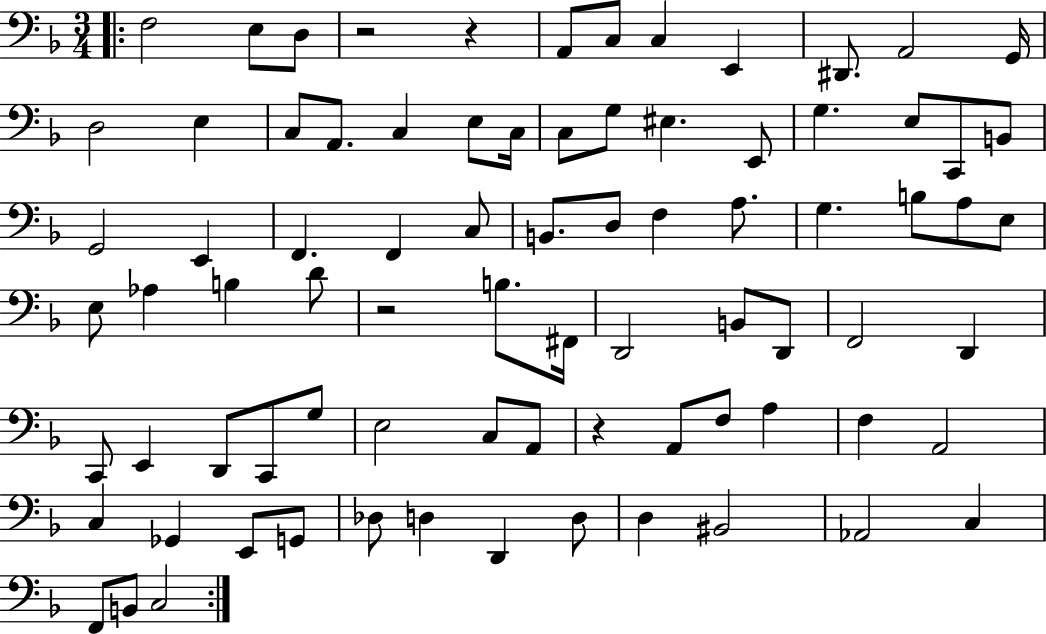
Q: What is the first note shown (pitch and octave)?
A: F3